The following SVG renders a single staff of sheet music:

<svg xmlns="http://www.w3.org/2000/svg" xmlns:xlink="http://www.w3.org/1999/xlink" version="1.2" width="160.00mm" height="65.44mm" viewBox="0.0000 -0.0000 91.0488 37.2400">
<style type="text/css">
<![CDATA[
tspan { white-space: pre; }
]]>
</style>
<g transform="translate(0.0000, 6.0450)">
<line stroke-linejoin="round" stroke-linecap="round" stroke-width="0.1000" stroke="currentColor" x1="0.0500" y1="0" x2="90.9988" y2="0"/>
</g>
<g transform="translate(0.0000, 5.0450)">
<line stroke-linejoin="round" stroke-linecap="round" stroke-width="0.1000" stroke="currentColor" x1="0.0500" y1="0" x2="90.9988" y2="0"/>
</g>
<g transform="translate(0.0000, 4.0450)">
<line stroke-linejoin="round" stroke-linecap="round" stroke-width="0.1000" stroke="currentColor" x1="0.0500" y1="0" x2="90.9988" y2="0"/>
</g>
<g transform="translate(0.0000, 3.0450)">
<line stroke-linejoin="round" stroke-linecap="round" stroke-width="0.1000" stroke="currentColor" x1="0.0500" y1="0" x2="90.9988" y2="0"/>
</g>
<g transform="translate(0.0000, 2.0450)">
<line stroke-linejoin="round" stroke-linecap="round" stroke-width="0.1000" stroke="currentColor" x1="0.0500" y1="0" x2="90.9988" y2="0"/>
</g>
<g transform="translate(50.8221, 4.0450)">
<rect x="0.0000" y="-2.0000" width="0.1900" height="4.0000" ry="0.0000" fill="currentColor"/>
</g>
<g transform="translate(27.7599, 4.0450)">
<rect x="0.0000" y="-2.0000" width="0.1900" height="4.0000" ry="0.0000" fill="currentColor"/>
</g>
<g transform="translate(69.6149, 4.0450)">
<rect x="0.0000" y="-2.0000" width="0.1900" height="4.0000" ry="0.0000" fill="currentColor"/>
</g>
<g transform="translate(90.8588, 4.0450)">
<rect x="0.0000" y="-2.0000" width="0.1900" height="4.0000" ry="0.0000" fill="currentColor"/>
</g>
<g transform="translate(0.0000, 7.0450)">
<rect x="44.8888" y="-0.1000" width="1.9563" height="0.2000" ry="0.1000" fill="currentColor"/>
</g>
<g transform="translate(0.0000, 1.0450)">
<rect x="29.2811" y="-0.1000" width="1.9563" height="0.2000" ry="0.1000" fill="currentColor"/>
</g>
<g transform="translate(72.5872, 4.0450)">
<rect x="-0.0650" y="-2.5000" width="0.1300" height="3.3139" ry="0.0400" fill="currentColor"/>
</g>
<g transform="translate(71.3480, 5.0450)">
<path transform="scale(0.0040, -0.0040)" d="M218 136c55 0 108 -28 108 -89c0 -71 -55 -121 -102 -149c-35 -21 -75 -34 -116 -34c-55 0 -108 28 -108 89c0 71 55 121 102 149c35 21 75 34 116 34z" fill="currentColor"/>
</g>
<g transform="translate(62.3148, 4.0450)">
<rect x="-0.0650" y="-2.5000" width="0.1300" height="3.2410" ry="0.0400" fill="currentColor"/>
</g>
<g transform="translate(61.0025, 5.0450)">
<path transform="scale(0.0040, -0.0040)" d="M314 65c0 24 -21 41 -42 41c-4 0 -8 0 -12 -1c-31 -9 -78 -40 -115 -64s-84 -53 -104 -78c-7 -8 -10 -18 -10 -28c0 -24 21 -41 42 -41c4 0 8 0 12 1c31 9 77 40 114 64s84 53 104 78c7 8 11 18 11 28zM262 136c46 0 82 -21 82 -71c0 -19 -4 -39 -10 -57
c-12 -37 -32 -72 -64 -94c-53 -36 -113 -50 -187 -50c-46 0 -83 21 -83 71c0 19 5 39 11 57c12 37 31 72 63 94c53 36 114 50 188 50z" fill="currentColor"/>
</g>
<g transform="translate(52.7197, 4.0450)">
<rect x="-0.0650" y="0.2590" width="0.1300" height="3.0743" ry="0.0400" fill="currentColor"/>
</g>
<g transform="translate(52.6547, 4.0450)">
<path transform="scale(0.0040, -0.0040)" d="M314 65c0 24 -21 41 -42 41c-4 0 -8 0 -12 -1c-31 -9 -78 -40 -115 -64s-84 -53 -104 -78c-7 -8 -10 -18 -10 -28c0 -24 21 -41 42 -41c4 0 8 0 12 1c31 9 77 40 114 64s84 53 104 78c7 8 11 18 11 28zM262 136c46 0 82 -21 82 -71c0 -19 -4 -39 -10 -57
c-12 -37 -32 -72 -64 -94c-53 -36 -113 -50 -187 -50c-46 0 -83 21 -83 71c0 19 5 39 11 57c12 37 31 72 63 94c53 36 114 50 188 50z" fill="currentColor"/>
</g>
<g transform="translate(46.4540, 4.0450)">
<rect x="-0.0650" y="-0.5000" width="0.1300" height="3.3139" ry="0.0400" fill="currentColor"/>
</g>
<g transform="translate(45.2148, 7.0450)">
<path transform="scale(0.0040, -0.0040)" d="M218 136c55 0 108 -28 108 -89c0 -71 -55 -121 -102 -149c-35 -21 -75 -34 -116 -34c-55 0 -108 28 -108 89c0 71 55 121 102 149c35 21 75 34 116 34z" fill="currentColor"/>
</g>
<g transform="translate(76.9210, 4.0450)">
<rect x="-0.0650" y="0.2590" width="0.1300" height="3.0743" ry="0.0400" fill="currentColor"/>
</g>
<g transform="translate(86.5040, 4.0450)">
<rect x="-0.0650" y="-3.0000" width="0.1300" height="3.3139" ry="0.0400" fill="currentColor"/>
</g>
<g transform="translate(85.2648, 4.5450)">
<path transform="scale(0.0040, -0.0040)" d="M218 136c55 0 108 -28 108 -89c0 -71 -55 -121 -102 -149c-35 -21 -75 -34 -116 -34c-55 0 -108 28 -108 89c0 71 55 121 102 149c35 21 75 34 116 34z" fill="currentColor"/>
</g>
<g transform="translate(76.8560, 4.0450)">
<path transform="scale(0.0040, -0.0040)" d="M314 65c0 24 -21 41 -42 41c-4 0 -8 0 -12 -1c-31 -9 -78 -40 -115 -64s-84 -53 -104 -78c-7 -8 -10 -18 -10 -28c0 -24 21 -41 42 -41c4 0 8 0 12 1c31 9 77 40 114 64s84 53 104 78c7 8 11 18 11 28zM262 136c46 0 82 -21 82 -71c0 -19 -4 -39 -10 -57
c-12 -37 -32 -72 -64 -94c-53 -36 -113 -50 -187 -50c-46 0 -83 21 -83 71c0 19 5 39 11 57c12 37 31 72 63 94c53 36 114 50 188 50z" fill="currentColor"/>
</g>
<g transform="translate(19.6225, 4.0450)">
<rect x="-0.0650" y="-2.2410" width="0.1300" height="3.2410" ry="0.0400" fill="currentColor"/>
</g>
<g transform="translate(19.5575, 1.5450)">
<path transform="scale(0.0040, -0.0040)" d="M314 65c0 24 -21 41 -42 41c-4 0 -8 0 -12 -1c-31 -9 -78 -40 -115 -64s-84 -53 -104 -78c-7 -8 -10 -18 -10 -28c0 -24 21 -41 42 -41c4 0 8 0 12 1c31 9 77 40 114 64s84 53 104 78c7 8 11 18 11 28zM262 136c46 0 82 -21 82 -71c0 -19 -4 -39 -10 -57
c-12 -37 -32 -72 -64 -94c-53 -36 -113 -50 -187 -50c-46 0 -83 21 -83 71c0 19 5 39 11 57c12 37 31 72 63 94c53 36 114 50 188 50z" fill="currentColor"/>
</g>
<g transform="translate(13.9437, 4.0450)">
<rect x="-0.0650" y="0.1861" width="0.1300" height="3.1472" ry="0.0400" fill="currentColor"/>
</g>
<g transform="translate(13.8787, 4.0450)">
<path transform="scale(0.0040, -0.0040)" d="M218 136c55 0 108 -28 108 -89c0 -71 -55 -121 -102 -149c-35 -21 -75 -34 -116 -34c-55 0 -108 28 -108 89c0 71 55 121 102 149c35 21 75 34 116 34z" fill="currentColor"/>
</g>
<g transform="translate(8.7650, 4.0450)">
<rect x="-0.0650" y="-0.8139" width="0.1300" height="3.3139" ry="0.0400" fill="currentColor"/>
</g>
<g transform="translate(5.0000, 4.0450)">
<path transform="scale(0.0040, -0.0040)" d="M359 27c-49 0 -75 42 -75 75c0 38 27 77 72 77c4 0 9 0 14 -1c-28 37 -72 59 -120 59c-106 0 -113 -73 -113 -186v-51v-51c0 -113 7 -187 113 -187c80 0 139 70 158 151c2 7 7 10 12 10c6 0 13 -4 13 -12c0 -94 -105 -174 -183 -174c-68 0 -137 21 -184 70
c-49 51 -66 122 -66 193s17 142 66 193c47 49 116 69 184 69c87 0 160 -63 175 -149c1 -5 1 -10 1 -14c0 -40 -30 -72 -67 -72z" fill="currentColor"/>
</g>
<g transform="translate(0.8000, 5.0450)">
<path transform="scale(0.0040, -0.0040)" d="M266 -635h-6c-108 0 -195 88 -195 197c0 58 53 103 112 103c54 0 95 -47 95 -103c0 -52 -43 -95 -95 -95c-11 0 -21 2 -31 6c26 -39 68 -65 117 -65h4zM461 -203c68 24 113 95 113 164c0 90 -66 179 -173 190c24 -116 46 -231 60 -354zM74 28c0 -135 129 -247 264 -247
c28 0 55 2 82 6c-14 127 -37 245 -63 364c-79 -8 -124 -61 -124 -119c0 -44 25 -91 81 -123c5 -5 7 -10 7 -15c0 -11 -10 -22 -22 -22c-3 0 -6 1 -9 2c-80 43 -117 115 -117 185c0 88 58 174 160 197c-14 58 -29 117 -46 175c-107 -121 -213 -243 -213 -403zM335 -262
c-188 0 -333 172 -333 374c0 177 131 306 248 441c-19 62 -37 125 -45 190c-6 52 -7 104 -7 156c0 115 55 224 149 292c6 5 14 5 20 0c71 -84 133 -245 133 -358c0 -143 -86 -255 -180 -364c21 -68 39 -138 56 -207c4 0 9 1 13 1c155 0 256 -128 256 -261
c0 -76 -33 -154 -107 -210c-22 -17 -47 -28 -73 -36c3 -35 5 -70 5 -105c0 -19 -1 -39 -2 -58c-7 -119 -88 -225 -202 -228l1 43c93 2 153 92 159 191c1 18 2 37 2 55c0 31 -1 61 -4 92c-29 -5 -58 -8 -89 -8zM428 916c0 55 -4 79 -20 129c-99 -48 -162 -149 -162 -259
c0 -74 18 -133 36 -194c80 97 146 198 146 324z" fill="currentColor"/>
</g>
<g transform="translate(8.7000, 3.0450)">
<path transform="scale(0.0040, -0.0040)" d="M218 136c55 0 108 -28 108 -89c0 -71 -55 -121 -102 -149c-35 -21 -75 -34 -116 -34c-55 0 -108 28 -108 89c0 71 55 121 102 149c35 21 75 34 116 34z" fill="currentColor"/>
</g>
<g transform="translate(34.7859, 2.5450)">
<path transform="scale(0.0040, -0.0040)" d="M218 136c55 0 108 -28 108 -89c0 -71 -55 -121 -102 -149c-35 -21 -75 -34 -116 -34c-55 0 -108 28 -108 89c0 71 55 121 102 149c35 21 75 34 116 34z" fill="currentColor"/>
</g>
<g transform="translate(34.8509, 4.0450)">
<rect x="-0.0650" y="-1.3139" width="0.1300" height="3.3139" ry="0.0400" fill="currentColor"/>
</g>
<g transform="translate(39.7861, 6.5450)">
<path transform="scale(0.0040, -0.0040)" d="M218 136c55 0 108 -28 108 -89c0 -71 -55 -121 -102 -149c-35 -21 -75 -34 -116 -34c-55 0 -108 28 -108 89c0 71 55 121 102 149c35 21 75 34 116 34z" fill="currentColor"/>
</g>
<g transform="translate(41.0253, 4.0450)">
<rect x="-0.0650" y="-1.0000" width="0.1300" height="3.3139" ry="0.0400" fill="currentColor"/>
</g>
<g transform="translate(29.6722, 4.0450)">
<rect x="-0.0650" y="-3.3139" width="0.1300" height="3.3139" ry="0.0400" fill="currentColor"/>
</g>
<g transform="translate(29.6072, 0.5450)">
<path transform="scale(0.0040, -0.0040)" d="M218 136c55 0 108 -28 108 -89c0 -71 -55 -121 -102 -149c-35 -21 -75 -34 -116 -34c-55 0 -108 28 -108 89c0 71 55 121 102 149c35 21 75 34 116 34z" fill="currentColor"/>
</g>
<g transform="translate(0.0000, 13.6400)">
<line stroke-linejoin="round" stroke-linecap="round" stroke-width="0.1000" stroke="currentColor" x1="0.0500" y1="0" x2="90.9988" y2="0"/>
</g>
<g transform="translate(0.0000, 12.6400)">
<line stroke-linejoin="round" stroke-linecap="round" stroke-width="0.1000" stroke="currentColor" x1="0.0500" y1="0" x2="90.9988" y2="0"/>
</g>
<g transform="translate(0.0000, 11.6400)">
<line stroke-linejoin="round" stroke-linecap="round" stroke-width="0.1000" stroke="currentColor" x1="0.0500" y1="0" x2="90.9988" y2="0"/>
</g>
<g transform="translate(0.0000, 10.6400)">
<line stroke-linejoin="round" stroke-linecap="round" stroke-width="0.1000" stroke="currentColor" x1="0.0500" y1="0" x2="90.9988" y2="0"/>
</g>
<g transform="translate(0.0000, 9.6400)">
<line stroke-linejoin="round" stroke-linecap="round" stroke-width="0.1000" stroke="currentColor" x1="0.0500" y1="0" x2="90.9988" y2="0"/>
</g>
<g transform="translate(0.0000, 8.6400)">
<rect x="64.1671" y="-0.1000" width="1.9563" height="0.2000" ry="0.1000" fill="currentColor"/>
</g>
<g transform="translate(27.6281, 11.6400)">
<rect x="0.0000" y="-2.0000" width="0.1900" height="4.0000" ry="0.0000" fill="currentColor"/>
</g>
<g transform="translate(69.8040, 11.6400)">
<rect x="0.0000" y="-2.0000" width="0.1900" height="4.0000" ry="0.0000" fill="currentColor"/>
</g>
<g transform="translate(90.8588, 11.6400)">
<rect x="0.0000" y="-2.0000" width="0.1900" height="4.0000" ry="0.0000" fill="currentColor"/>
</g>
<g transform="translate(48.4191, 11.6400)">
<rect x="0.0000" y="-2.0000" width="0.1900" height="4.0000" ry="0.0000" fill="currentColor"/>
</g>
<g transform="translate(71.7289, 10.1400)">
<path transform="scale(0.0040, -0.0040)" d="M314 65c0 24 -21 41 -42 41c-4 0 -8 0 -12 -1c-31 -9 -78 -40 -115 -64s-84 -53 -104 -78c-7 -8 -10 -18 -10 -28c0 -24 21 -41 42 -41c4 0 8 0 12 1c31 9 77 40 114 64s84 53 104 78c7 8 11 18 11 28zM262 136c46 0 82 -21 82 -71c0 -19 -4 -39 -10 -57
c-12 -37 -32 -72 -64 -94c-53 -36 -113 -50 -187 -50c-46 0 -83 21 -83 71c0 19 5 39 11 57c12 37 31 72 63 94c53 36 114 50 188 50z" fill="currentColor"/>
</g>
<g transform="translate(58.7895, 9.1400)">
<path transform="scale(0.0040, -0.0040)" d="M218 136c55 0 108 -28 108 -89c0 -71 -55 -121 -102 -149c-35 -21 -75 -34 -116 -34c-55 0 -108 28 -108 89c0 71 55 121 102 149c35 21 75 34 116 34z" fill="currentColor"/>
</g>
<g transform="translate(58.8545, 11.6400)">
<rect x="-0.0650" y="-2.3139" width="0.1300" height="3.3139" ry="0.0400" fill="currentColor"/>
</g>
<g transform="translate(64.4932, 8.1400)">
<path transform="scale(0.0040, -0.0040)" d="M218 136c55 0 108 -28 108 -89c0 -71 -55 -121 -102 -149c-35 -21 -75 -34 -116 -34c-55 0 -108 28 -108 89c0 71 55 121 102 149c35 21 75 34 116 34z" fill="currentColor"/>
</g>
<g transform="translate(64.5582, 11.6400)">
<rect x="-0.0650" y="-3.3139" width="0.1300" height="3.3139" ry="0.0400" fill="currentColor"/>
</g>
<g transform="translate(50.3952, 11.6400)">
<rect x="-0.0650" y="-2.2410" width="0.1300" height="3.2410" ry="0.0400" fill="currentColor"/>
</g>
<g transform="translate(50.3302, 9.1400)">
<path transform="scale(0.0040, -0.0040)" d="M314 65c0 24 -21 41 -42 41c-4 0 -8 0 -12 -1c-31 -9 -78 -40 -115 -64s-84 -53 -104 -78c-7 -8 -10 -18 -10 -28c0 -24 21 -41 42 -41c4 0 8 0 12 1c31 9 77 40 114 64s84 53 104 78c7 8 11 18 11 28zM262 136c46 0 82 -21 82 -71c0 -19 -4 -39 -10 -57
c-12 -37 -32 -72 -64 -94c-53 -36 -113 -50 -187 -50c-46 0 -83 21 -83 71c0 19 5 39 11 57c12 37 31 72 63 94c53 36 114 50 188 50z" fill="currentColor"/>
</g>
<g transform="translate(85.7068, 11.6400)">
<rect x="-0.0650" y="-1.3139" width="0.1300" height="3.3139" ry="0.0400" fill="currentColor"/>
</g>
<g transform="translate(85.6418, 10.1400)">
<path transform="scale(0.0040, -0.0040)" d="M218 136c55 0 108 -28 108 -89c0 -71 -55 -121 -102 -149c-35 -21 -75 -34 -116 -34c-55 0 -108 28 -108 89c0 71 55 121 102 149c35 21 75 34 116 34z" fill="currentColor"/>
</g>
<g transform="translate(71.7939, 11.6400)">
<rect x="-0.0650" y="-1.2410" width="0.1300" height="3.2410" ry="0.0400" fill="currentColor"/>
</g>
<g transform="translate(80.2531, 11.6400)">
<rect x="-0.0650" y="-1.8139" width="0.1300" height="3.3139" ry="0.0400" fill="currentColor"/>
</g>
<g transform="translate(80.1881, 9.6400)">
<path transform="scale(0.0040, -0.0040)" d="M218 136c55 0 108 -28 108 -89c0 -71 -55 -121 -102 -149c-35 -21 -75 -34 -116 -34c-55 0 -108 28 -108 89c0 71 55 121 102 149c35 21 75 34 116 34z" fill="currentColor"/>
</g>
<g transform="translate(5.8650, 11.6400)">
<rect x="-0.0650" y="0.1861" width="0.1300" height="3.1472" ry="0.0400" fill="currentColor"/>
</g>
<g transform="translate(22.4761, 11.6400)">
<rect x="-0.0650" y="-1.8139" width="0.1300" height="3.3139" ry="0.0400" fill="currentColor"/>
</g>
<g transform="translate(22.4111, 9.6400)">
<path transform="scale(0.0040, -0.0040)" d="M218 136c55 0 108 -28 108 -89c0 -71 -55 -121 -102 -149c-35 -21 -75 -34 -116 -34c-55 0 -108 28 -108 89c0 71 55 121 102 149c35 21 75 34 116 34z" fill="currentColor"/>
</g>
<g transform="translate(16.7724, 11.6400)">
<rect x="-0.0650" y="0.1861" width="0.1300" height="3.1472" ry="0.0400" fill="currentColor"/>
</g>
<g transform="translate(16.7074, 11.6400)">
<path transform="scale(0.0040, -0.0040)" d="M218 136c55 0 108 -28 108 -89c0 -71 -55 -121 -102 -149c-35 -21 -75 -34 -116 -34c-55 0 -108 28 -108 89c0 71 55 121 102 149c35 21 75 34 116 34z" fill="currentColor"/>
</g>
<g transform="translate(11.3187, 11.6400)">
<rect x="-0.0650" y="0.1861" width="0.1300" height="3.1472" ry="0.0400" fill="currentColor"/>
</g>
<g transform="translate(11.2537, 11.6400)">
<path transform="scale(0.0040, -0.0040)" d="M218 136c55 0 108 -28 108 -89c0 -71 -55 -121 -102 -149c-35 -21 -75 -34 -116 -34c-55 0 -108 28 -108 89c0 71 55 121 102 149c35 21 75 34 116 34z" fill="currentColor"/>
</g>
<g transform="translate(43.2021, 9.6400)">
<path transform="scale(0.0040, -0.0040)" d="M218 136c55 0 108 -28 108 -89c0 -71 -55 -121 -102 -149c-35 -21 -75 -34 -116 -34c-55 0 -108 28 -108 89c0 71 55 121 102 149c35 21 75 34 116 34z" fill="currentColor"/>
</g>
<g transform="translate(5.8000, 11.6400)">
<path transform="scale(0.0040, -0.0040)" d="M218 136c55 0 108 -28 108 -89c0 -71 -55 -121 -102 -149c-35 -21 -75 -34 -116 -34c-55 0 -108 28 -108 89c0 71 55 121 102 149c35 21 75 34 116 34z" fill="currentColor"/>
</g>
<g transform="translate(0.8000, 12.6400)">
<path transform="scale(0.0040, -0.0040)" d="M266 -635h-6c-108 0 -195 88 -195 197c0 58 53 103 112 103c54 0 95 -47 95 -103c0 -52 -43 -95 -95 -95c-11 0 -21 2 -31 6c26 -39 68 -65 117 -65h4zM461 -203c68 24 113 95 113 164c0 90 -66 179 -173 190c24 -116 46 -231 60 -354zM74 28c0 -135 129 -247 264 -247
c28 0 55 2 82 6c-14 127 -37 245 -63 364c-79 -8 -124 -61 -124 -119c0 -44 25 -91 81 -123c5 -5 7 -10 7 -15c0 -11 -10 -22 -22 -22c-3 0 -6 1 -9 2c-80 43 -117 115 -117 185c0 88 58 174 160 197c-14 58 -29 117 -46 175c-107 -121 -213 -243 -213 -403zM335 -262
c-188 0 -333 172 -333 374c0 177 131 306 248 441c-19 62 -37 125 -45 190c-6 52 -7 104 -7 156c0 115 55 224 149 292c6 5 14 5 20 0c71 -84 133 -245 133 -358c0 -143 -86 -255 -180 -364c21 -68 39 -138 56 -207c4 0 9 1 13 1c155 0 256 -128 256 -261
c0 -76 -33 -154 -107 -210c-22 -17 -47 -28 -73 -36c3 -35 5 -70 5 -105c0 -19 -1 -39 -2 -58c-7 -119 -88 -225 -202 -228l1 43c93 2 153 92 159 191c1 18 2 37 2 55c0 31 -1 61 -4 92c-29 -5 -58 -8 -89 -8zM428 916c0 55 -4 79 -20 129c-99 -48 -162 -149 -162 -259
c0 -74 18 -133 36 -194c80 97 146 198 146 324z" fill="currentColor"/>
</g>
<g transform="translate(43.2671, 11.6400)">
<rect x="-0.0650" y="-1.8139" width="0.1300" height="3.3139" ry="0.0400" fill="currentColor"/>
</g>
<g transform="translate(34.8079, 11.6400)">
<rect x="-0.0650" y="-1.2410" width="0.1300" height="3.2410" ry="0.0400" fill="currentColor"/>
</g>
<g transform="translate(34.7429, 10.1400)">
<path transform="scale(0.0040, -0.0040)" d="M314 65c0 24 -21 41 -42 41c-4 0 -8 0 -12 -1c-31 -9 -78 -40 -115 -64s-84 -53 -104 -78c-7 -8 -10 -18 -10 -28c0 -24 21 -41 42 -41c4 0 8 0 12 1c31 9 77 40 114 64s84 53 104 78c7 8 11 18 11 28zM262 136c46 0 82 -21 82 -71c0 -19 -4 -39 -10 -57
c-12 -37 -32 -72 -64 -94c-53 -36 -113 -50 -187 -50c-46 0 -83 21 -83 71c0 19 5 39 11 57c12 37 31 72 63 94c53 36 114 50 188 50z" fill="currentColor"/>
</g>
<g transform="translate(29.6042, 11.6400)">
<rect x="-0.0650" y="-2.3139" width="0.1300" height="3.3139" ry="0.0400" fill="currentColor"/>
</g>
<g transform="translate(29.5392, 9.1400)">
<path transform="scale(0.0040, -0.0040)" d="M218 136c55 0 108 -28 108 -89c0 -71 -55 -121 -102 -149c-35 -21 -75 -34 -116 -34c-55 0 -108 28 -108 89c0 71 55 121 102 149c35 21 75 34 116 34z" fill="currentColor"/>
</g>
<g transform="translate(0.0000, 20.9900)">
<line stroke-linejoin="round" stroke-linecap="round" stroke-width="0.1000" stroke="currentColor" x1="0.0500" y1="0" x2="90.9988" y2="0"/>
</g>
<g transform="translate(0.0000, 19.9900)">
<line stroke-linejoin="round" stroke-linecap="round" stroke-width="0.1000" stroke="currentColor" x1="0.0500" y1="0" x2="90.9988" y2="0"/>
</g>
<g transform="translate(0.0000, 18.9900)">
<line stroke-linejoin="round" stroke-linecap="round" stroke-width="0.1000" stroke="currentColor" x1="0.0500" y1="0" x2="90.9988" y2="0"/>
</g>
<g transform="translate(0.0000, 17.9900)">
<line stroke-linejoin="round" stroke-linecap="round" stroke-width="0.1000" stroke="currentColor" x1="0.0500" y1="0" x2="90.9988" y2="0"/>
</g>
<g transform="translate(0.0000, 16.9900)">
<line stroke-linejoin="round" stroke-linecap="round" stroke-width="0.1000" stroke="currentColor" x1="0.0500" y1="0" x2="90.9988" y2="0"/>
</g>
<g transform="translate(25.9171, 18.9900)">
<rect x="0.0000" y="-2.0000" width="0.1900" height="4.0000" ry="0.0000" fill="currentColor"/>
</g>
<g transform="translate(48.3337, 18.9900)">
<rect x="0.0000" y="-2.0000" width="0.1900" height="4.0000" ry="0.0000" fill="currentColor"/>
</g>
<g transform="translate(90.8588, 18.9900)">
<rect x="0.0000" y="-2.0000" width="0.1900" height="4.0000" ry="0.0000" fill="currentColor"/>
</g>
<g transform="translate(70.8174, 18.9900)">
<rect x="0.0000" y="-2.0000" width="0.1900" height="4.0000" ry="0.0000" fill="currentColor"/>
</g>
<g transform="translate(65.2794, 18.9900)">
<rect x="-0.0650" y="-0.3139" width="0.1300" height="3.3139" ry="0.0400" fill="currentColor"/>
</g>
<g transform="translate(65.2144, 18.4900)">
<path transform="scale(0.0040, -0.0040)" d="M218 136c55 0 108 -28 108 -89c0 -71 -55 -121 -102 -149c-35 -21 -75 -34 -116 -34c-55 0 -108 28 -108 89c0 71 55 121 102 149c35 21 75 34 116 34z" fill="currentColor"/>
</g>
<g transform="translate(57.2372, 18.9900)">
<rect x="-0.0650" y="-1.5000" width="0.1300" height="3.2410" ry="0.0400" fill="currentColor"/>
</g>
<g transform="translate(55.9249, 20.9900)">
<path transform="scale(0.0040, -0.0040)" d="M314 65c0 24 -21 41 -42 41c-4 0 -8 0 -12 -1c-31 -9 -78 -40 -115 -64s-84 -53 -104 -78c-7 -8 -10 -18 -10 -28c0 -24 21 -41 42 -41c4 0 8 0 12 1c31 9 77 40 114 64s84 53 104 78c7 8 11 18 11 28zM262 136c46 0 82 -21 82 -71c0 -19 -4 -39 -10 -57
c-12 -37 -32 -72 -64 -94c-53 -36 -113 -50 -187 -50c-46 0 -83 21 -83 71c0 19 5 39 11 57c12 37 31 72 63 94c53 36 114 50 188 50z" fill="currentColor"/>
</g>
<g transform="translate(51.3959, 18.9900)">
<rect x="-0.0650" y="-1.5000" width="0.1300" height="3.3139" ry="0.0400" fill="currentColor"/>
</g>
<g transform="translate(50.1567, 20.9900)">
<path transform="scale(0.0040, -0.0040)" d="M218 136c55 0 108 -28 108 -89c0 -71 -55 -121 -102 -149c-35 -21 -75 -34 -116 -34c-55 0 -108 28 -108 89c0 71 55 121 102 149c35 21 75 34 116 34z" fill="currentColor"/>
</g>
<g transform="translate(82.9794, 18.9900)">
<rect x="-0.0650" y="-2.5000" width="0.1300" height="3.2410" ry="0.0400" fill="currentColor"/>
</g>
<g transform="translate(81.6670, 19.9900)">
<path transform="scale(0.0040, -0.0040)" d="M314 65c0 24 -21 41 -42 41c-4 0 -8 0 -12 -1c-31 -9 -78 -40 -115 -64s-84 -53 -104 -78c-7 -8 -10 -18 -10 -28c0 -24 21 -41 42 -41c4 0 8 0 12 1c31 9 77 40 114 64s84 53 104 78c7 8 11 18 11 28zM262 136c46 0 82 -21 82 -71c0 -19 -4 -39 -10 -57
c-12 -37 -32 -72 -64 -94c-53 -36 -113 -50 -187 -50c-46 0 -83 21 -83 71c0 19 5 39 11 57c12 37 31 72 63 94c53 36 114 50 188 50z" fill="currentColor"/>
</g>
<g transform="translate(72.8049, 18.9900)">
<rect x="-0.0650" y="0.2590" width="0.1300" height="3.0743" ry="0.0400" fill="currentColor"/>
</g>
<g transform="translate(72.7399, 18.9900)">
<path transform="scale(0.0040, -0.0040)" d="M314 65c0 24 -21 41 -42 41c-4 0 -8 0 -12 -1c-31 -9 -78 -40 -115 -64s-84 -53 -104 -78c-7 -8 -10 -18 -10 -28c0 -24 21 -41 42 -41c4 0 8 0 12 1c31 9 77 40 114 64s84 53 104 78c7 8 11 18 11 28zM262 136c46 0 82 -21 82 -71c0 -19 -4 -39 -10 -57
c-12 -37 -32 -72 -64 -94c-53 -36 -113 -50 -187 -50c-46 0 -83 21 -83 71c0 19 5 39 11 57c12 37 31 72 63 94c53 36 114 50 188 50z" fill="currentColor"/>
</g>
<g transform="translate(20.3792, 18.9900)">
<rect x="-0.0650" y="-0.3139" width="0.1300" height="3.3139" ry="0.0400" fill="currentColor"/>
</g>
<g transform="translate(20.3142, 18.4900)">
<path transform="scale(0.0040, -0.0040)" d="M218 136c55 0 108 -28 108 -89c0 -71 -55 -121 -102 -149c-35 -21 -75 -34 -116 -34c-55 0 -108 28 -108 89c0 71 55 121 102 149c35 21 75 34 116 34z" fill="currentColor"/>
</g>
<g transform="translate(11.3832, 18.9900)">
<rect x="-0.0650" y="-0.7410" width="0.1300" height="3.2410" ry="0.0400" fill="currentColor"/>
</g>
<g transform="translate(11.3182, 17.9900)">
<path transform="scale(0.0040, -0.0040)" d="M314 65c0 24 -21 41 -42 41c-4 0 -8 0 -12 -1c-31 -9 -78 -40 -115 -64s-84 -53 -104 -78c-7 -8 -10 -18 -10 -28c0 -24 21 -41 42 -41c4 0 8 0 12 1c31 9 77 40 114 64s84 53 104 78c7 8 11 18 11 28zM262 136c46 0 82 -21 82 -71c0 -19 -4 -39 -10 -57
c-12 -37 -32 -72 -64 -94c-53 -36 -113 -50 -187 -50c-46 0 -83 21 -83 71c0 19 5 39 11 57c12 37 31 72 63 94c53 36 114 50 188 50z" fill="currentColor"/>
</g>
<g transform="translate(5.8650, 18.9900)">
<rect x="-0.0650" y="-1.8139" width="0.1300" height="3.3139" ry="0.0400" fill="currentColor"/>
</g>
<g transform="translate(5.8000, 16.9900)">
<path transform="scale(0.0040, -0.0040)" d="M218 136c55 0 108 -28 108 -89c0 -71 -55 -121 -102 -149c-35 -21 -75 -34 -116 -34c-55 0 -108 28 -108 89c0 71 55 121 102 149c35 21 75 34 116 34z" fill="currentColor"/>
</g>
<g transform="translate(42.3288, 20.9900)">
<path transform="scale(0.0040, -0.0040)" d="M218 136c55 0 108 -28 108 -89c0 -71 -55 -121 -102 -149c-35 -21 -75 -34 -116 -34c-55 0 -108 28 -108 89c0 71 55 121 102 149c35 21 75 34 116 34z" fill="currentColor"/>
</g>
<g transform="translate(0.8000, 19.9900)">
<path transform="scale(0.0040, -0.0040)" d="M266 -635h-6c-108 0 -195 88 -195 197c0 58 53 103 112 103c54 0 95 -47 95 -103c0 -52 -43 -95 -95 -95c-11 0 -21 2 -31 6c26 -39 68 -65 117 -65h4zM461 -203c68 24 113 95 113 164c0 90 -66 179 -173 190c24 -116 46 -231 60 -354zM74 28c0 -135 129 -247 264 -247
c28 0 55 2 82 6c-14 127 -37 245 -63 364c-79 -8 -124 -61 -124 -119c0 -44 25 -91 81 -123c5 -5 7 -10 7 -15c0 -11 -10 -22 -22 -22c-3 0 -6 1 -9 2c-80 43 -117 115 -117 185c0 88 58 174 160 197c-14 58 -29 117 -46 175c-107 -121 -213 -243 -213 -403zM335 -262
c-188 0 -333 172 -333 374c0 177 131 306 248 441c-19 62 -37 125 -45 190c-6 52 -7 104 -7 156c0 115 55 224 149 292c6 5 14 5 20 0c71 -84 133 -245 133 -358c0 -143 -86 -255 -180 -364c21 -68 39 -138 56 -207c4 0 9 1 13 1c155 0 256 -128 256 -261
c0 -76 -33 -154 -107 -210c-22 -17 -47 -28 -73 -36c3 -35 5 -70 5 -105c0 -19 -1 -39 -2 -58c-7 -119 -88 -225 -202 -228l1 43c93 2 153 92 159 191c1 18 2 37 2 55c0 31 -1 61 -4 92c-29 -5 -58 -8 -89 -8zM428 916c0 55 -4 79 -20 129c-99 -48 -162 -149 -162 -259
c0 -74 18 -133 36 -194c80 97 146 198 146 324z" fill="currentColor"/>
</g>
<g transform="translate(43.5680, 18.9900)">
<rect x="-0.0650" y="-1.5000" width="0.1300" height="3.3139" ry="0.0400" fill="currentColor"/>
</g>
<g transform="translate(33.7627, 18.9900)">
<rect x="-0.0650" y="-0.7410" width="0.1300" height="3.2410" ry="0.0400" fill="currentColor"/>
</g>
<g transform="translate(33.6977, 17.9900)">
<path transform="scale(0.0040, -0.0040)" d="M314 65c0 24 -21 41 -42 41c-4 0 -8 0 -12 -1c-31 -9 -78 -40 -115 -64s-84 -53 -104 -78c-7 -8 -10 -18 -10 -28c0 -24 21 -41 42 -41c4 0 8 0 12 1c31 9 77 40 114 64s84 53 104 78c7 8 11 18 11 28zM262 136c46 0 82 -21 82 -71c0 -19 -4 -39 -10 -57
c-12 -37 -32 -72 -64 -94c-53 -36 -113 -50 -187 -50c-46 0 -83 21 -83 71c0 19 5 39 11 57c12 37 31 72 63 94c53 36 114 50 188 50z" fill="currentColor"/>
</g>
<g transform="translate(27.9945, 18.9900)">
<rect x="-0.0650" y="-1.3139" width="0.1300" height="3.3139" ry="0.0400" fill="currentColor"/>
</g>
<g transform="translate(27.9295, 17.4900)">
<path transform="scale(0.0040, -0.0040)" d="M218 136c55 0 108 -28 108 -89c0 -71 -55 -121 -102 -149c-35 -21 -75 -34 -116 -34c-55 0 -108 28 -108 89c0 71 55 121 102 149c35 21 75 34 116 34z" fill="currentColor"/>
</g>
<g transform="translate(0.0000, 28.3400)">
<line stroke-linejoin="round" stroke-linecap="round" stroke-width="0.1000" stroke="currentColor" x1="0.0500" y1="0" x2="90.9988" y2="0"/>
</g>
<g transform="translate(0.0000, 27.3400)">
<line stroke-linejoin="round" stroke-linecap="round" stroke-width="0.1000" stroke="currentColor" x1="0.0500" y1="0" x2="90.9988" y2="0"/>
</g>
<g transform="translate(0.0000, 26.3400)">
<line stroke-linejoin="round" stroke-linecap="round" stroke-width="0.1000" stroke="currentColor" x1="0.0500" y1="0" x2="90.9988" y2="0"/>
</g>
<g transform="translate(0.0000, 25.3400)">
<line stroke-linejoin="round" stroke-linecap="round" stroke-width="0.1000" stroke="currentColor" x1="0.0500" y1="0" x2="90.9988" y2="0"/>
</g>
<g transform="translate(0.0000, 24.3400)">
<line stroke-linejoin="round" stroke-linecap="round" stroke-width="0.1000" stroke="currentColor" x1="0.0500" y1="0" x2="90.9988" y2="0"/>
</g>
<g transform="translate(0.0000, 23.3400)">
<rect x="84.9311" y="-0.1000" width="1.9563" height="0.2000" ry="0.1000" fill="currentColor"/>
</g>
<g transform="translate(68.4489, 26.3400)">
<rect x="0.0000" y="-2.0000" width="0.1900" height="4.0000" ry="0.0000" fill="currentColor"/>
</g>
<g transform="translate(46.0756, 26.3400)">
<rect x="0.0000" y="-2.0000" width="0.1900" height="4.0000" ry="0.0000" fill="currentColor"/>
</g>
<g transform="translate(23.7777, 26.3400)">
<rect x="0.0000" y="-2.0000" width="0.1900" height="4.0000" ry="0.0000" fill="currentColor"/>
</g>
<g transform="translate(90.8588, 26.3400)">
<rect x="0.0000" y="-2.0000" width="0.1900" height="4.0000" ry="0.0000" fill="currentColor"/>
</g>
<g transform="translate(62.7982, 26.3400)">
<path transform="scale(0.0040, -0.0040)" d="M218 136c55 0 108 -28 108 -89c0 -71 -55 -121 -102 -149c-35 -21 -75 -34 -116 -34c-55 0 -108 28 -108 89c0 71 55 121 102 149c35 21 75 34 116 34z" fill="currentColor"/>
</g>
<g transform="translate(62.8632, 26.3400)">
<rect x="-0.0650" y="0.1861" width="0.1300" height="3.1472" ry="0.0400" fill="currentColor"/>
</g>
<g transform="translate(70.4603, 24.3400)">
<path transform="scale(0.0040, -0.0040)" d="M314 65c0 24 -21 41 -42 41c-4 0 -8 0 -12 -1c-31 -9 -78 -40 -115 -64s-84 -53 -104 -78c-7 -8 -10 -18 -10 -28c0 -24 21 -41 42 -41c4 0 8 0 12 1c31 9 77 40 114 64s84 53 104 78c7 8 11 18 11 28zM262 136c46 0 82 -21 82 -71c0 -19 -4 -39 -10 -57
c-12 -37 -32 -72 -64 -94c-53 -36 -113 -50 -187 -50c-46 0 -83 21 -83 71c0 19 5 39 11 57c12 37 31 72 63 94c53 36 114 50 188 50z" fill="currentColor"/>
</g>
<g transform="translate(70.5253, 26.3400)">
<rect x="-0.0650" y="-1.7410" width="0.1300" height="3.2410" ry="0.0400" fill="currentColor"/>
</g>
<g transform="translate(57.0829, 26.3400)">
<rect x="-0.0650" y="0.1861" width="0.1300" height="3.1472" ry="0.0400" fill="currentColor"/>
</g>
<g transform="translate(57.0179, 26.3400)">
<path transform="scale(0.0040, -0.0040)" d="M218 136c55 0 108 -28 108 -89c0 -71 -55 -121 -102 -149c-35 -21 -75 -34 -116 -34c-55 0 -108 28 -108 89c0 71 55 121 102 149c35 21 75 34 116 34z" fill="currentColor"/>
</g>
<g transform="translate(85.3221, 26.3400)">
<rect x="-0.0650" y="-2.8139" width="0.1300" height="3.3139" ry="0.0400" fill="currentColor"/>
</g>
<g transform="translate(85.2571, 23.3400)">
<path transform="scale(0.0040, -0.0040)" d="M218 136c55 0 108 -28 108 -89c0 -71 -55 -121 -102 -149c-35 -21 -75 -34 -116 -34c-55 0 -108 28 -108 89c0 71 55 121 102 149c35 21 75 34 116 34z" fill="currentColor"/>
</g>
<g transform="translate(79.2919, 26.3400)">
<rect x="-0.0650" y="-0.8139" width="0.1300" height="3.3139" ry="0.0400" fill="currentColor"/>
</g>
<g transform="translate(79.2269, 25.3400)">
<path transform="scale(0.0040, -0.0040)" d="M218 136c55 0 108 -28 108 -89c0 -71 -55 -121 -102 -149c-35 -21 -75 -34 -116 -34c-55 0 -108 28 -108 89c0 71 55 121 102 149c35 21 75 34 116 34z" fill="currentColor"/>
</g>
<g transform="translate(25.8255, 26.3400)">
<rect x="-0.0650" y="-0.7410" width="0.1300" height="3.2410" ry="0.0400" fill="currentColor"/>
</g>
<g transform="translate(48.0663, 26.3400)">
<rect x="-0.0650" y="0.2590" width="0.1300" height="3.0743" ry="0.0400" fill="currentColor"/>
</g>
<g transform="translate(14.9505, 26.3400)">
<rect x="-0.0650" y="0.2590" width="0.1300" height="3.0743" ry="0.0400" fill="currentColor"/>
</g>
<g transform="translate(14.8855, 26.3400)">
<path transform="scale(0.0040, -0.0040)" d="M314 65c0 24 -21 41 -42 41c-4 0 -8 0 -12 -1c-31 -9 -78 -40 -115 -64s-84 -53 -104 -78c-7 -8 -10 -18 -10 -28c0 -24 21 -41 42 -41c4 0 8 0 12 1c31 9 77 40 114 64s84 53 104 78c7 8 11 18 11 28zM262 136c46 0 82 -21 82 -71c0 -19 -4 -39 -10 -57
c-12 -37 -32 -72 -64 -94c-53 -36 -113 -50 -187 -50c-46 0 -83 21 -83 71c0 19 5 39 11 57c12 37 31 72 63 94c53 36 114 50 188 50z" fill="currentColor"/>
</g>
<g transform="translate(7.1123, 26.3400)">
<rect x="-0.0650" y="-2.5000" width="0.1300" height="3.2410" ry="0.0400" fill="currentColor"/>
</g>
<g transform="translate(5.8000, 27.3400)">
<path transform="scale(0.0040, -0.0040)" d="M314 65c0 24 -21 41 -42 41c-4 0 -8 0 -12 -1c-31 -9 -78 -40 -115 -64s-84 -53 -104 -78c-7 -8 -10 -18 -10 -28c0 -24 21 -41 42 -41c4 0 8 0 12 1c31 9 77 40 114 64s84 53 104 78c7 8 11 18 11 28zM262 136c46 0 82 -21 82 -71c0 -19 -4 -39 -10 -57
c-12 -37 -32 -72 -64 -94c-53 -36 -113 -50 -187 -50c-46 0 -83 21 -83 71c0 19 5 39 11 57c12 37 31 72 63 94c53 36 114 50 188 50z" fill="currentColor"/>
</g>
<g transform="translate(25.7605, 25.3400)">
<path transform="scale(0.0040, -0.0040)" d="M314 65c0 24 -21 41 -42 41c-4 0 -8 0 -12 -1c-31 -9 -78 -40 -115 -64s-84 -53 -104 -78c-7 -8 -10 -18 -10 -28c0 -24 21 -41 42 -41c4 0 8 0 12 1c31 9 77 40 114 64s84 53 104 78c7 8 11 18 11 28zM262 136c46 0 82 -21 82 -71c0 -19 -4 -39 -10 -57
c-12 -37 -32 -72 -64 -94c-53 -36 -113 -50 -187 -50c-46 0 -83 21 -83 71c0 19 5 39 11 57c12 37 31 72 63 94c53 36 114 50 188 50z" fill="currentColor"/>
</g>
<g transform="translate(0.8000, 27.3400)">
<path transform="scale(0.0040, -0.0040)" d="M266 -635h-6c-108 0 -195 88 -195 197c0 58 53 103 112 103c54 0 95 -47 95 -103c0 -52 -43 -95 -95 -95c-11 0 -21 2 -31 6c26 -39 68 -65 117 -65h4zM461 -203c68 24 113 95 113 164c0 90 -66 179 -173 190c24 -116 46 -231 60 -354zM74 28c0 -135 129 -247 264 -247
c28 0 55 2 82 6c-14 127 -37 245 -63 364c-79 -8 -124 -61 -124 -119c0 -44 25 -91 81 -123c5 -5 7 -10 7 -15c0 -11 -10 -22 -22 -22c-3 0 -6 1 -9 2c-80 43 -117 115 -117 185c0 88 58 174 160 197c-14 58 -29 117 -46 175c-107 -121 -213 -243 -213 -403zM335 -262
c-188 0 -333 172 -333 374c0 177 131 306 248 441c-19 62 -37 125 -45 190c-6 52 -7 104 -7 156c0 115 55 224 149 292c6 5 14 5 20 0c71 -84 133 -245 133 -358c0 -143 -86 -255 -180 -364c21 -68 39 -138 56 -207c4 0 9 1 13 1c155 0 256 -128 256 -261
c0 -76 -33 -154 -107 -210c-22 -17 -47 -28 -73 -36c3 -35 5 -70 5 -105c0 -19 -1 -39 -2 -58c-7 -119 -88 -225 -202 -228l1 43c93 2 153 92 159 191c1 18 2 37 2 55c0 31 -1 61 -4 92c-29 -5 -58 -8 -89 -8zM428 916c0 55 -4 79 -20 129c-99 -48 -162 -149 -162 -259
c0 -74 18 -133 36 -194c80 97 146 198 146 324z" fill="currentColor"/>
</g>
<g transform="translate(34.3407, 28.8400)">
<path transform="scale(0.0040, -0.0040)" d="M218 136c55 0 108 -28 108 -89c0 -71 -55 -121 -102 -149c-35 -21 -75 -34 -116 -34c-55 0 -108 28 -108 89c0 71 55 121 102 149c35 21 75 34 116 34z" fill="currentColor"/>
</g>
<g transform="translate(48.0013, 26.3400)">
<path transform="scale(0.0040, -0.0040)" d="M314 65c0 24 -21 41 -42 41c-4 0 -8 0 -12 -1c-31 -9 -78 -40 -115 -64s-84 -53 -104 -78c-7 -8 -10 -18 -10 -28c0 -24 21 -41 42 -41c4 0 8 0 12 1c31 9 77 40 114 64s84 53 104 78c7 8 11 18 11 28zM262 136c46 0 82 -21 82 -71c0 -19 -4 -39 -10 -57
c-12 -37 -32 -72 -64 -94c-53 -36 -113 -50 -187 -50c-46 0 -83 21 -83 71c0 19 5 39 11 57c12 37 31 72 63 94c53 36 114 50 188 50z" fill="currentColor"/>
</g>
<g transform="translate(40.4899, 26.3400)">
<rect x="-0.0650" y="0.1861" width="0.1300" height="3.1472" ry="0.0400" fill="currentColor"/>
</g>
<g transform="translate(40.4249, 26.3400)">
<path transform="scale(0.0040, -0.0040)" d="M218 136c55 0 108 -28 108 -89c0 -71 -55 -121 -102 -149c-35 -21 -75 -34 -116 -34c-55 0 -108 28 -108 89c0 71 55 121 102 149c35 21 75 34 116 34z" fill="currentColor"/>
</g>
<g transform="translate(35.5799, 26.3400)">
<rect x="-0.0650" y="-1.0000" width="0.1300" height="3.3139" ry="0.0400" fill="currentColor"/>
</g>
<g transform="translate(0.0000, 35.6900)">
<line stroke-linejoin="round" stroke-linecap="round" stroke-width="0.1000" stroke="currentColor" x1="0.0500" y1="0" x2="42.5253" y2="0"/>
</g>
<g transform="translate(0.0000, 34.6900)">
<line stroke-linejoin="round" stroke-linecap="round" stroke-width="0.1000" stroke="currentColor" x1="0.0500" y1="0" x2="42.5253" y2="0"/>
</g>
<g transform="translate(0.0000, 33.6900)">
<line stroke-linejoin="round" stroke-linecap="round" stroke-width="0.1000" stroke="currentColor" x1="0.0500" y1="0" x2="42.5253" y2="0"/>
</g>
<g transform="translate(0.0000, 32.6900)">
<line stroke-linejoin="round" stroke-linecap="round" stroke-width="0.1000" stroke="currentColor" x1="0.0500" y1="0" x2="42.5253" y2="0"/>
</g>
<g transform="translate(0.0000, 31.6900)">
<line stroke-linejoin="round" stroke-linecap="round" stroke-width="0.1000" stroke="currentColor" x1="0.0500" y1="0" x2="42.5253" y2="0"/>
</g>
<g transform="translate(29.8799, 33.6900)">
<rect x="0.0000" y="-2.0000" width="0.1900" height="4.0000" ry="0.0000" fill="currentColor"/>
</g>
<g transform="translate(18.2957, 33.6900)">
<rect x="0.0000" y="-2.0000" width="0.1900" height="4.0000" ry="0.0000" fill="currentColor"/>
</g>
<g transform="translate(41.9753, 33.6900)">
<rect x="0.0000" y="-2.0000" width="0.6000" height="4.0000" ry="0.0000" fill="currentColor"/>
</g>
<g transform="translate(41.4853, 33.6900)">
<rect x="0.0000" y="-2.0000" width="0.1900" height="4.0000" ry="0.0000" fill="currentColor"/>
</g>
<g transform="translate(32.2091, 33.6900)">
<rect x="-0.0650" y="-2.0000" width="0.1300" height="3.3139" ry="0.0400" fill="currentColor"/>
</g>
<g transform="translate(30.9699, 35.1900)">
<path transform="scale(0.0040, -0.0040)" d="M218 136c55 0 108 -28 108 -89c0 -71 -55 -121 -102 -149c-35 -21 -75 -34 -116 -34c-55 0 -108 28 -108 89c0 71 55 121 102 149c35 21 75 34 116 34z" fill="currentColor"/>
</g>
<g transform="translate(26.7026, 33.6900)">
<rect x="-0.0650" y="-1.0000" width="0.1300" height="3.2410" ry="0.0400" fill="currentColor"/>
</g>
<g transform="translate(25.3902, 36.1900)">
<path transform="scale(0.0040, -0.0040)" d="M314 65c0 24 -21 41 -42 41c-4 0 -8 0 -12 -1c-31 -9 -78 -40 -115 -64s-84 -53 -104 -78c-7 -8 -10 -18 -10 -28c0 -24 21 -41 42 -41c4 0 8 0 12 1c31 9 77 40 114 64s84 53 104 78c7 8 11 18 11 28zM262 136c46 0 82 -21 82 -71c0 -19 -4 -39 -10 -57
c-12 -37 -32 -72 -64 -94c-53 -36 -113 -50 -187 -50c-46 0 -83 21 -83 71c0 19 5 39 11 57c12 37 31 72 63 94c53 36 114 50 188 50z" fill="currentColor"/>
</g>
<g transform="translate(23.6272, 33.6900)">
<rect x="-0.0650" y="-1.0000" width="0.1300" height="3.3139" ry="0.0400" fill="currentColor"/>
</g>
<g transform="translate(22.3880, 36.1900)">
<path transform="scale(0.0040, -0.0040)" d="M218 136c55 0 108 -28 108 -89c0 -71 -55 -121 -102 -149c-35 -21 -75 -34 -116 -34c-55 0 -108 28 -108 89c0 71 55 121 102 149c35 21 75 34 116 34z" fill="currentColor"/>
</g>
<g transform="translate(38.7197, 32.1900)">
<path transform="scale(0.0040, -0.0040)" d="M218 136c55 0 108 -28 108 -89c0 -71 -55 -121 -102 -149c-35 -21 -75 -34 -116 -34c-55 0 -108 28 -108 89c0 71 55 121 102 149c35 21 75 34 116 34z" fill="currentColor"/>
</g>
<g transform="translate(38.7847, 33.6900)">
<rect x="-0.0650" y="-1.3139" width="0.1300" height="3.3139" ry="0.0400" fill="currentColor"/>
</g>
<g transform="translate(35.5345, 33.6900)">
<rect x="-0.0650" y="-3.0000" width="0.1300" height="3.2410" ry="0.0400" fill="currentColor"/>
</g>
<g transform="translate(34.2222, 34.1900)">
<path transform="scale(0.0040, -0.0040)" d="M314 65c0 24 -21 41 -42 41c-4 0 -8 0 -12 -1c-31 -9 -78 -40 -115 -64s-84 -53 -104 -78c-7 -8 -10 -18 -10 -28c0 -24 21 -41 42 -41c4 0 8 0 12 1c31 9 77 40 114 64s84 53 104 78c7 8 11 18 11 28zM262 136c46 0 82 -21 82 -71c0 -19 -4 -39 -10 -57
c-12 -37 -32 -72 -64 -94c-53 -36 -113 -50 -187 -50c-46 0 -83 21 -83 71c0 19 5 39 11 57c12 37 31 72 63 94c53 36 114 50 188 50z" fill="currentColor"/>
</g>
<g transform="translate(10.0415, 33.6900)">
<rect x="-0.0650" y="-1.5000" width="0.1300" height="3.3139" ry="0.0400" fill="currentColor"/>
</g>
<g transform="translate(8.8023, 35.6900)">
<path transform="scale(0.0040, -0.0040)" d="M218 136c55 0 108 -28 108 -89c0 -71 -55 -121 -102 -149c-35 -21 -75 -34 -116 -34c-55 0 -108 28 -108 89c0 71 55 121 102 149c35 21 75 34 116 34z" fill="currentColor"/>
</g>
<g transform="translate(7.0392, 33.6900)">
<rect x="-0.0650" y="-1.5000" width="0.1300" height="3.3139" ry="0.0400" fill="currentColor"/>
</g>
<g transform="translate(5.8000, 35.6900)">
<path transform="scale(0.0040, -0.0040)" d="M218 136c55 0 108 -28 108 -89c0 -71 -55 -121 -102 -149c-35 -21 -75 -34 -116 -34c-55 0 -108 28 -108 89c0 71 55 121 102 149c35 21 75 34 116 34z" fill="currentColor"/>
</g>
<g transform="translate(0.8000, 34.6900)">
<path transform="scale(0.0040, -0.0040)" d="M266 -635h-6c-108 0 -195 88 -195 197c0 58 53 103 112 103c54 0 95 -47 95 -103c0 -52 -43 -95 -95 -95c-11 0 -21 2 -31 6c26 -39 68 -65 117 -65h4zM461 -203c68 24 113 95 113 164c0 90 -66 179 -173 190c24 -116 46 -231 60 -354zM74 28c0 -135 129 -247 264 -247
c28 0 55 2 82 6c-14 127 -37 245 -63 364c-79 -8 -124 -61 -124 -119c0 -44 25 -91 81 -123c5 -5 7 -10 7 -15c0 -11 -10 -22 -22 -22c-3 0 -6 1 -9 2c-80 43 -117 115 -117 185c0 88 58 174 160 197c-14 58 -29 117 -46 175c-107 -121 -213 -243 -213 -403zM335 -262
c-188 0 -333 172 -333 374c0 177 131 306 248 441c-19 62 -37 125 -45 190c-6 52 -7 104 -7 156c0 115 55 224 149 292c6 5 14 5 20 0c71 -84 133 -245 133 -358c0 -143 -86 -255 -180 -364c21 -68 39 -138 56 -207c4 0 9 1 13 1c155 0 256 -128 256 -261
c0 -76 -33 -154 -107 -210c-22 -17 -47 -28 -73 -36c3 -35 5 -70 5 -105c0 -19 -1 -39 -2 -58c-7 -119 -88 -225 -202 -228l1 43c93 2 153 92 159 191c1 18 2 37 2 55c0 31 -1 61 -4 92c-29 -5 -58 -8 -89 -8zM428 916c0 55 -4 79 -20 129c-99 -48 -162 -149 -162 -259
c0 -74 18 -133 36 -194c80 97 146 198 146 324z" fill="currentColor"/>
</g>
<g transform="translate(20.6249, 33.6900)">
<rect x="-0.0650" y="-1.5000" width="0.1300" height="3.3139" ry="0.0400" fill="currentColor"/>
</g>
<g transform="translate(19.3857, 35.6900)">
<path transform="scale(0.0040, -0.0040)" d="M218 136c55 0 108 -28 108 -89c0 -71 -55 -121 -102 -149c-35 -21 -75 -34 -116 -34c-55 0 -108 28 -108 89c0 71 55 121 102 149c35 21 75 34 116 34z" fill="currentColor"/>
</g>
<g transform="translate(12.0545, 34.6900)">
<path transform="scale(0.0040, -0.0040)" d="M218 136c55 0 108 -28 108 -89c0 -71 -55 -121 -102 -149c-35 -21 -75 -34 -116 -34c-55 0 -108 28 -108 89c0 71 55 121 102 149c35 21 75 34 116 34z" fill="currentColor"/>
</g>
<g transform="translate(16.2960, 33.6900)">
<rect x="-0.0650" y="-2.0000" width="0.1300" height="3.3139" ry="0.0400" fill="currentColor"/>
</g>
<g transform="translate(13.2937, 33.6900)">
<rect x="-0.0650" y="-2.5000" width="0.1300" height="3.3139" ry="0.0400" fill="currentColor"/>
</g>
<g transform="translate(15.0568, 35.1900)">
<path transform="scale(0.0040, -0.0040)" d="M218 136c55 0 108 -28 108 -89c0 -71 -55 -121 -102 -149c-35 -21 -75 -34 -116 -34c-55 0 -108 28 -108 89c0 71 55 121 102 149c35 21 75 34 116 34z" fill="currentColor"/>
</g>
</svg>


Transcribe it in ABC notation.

X:1
T:
M:C
L:1/8
K:C
d2 B2 g4 | b2 e2 D2 C2 | B4 G4 | G2 B4 A2 |
B2 B2 B2 f2 | g2 e4 f2 | g4 g2 b2 | e4 f2 e2 |
f2 d4 c2 | e2 d4 E2 | E2 E4 c2 | B4 G4 |
G4 B4 | d4 D2 B2 | B4 B2 B2 | f4 d2 a2 |
E2 E2 G2 F2 | E2 D2 D4 | F2 A4 e2 |]